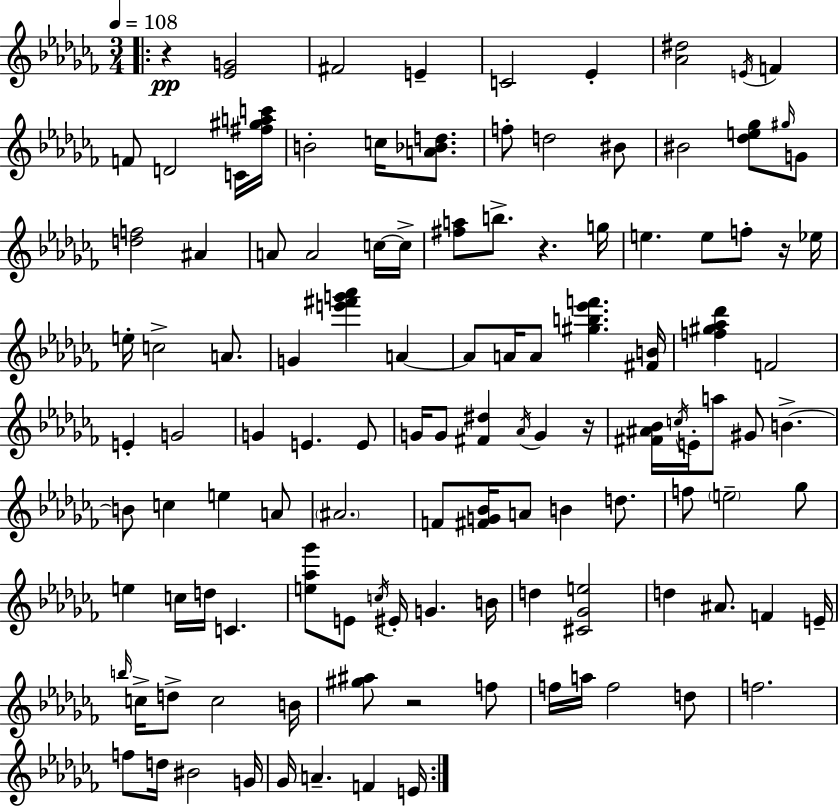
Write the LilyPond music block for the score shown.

{
  \clef treble
  \numericTimeSignature
  \time 3/4
  \key aes \minor
  \tempo 4 = 108
  \repeat volta 2 { \bar ".|:" r4\pp <ees' g'>2 | fis'2 e'4-- | c'2 ees'4-. | <aes' dis''>2 \acciaccatura { e'16 } f'4 | \break f'8 d'2 c'16 <fis'' gis'' a'' c'''>16 | b'2-. c''16 <a' bes' d''>8. | f''8-. d''2 bis'8 | bis'2 <des'' e'' ges''>8 \grace { gis''16 } g'8 | \break <d'' f''>2 ais'4 | a'8 a'2 c''16~ c''16-> | <fis'' a''>8 b''8.-> r4. g''16 | e''4. e''8 f''8-. r16 ees''16 | \break e''16-. c''2-> a'8. | g'4 <e''' fis''' g''' aes'''>4 a'4~ | a'8 a'16 a'8 <gis'' b'' ees''' f'''>4. <fis' b'>16 | <f'' gis'' aes'' des'''>4 f'2 | \break e'4-. g'2 | g'4 e'4. e'8 | g'16 g'8 <fis' dis''>4 \acciaccatura { aes'16 } g'4 r16 | <fis' ais' bes'>16 \acciaccatura { c''16 } e'16-. a''8 gis'8 b'4.->~ | \break b'8 c''4 e''4 a'8 | \parenthesize ais'2. | f'8 <fis' g' bes'>16 a'8 b'4 d''8. | f''8 \parenthesize e''2-- ges''8 | \break e''4 c''16 d''16 c'4. | <e'' aes'' ges'''>8 e'8 \acciaccatura { c''16 } eis'16-. g'4. b'16 | d''4 <cis' ges' e''>2 | d''4 ais'8. f'4 e'16-- | \break \grace { b''16 } c''16-> d''8-> c''2 b'16 | <gis'' ais''>8 r2 f''8 | f''16 a''16 f''2 d''8 | f''2. | \break f''8 d''16 bis'2 g'16 | ges'16 a'4.-- f'4 e'16 | }
}